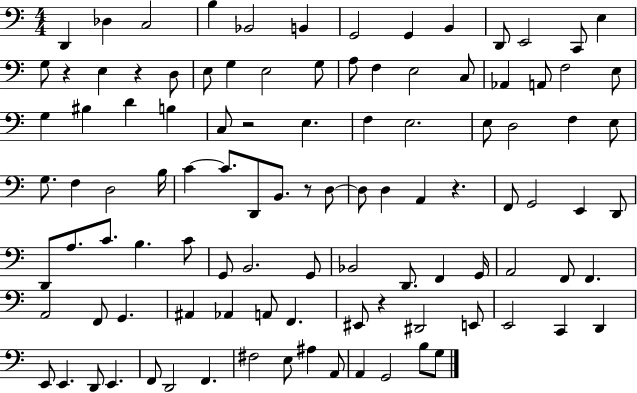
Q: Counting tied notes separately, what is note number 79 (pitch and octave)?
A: E#2